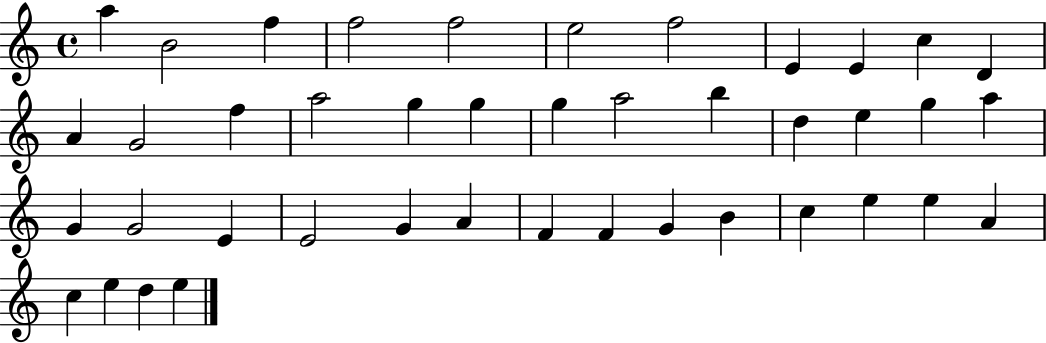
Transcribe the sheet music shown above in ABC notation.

X:1
T:
M:C
L:1/8
K:C
a2 B4 f2 | f4 f4 | e4 f4 | E2 E2 c2 D2 |
A2 G4 f2 | a4 g2 g2 | g2 a4 b2 | d2 e2 g2 a2 |
G2 G4 E2 | E4 G2 A2 | F2 F2 G2 B2 | c2 e2 e2 A2 |
c2 e2 d2 e2 |]